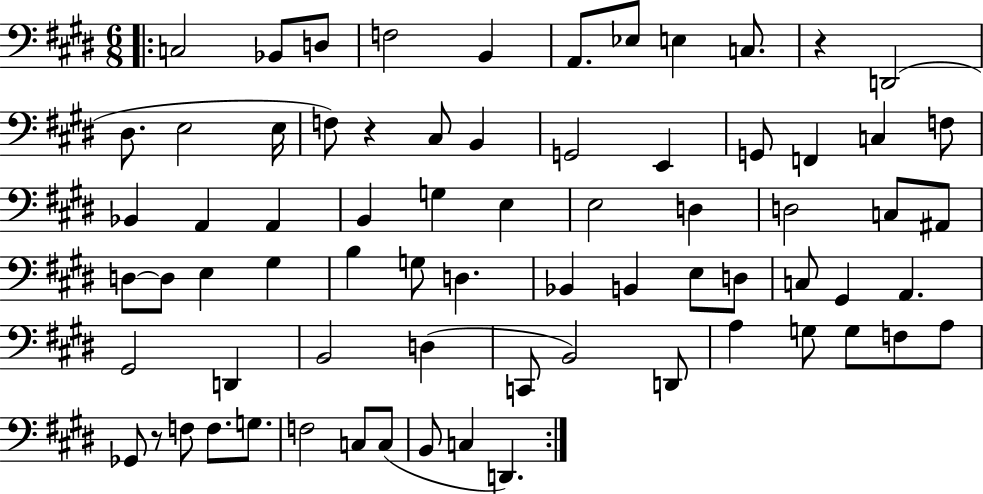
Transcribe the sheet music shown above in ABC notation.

X:1
T:
M:6/8
L:1/8
K:E clef=bass
|: =C,4 _B,, =D, | =F,4 B,,2 | A,,3/2 _E, =E,2 =C,3/2 | z2 (=D,,4 |
D,3/2 E,4 E,/2 | =F,) z2 C, B,,2 | =G,,4 E,,2 | =G,, =F,,2 =C,2 =F, |
_B,,2 A,,2 A,,2 | B,,2 =G,2 E,2 | E,4 =D,2 | =D,4 =C, ^A,, |
=D,- =D, E,2 G,2 | B,2 =G, =D,3 | _B,,2 =B,,2 E, =D, | =C, G,,2 A,,3 |
G,,4 =D,,2 | B,,4 (=D,2 | =C,, B,,4) =D,, | A,2 =G, =G, =F, A, |
_G,, z =F, =F,3/2 =G,3/2 | =F,4 =C, (=C, | B,, =C,2 =D,,3) :|